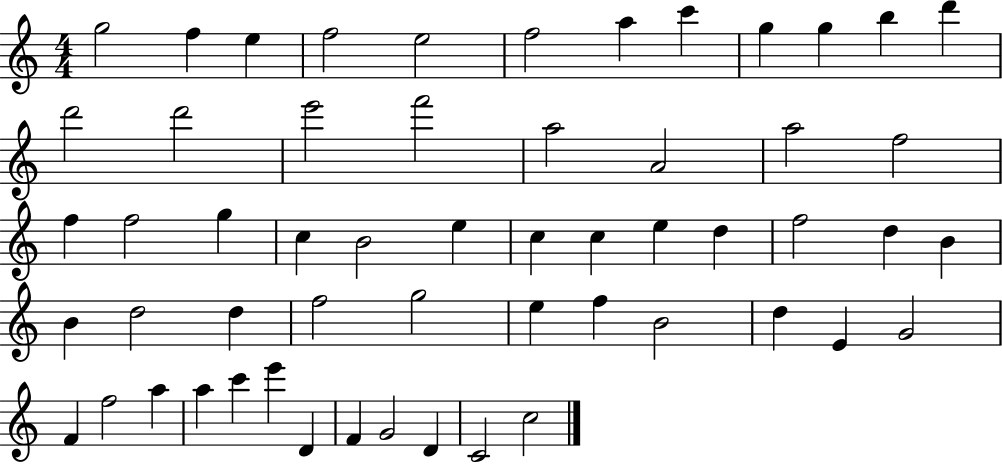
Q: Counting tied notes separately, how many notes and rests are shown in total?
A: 56